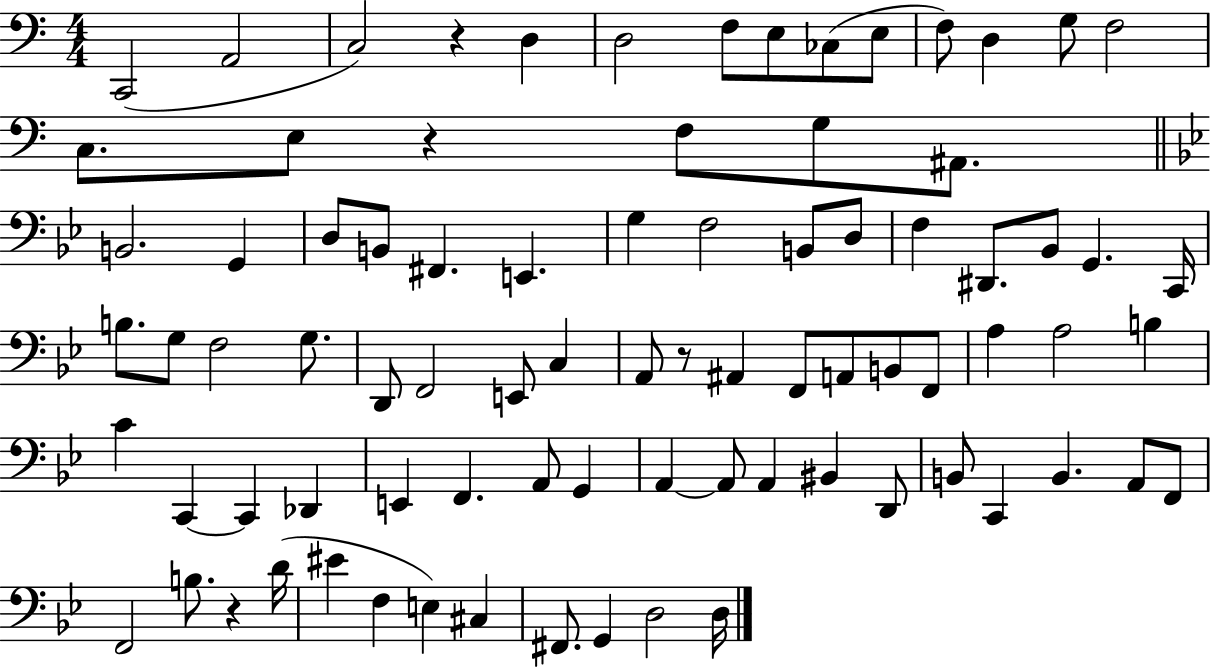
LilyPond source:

{
  \clef bass
  \numericTimeSignature
  \time 4/4
  \key c \major
  c,2( a,2 | c2) r4 d4 | d2 f8 e8 ces8( e8 | f8) d4 g8 f2 | \break c8. e8 r4 f8 g8 ais,8. | \bar "||" \break \key bes \major b,2. g,4 | d8 b,8 fis,4. e,4. | g4 f2 b,8 d8 | f4 dis,8. bes,8 g,4. c,16 | \break b8. g8 f2 g8. | d,8 f,2 e,8 c4 | a,8 r8 ais,4 f,8 a,8 b,8 f,8 | a4 a2 b4 | \break c'4 c,4~ c,4 des,4 | e,4 f,4. a,8 g,4 | a,4~ a,8 a,4 bis,4 d,8 | b,8 c,4 b,4. a,8 f,8 | \break f,2 b8. r4 d'16( | eis'4 f4 e4) cis4 | fis,8. g,4 d2 d16 | \bar "|."
}